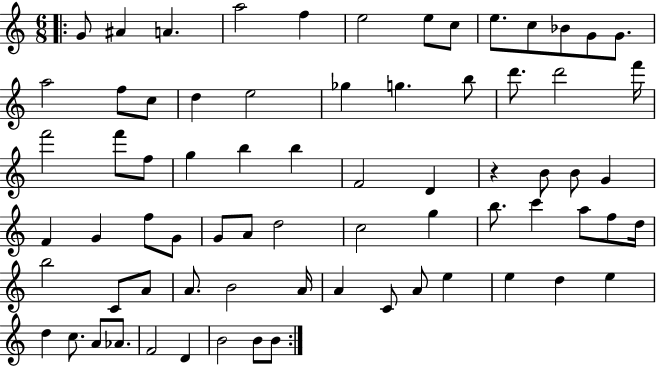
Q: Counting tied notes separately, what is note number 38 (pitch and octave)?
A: F5